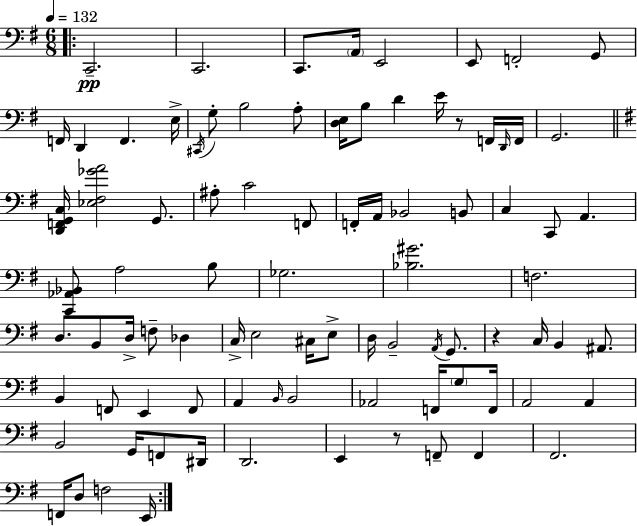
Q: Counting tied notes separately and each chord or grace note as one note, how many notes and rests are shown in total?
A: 88